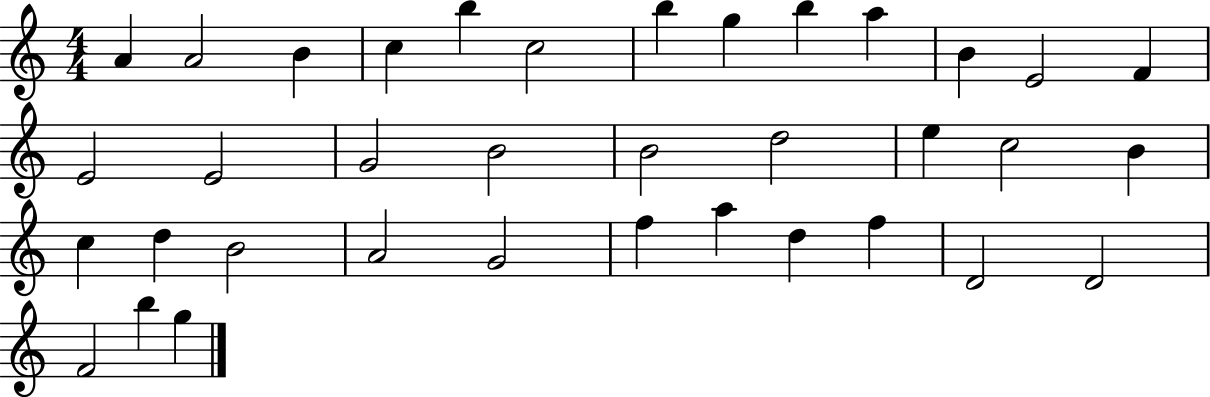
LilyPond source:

{
  \clef treble
  \numericTimeSignature
  \time 4/4
  \key c \major
  a'4 a'2 b'4 | c''4 b''4 c''2 | b''4 g''4 b''4 a''4 | b'4 e'2 f'4 | \break e'2 e'2 | g'2 b'2 | b'2 d''2 | e''4 c''2 b'4 | \break c''4 d''4 b'2 | a'2 g'2 | f''4 a''4 d''4 f''4 | d'2 d'2 | \break f'2 b''4 g''4 | \bar "|."
}